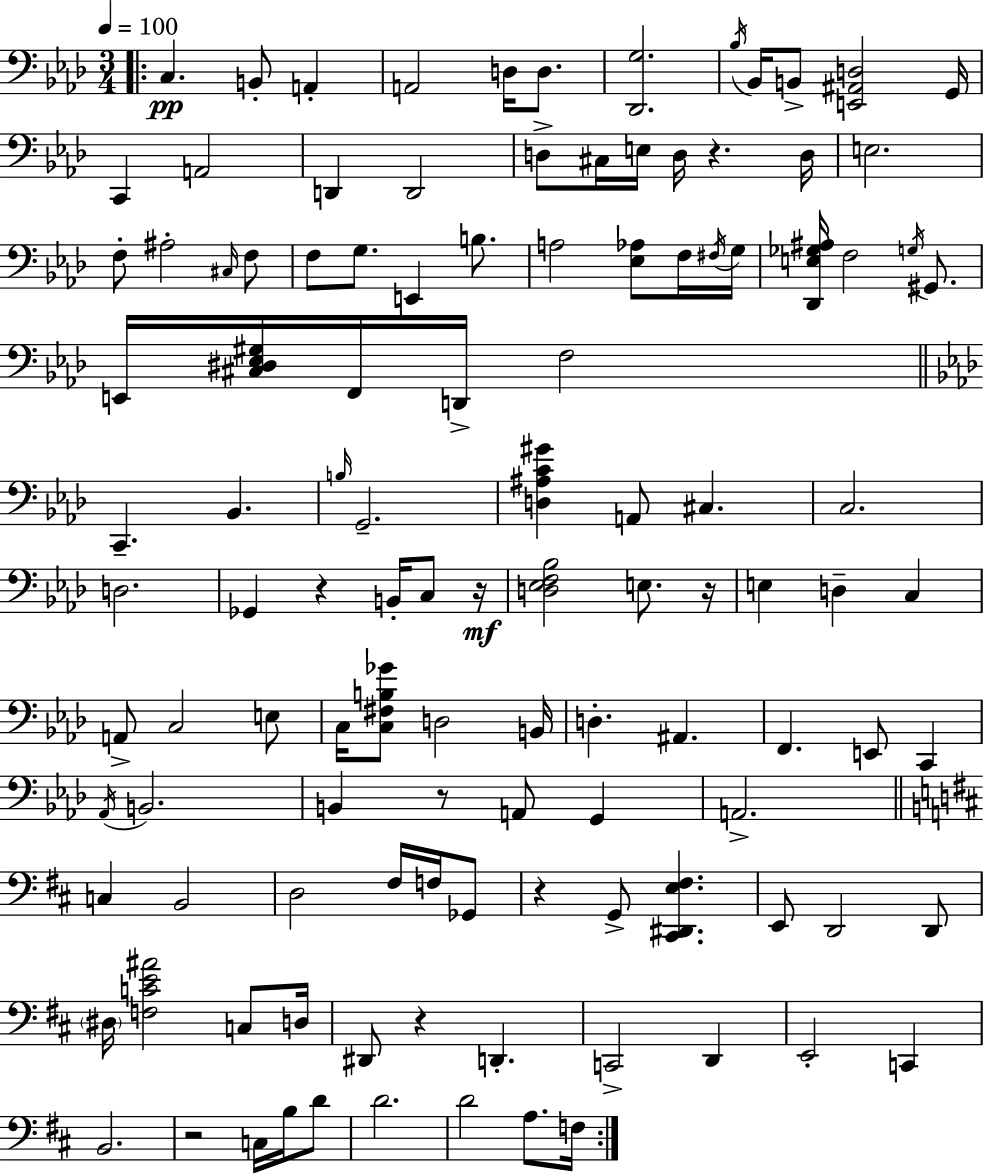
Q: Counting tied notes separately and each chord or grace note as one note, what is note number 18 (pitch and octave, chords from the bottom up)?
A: C#3